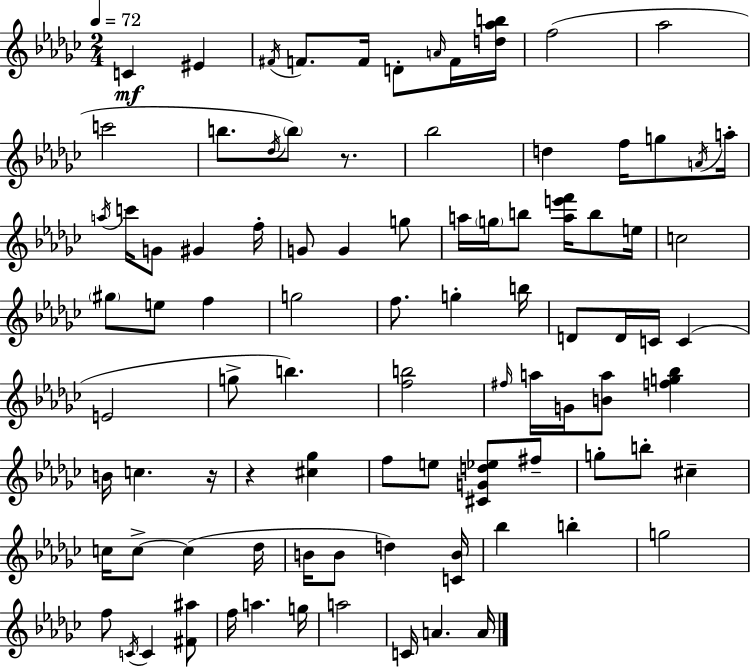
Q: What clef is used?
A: treble